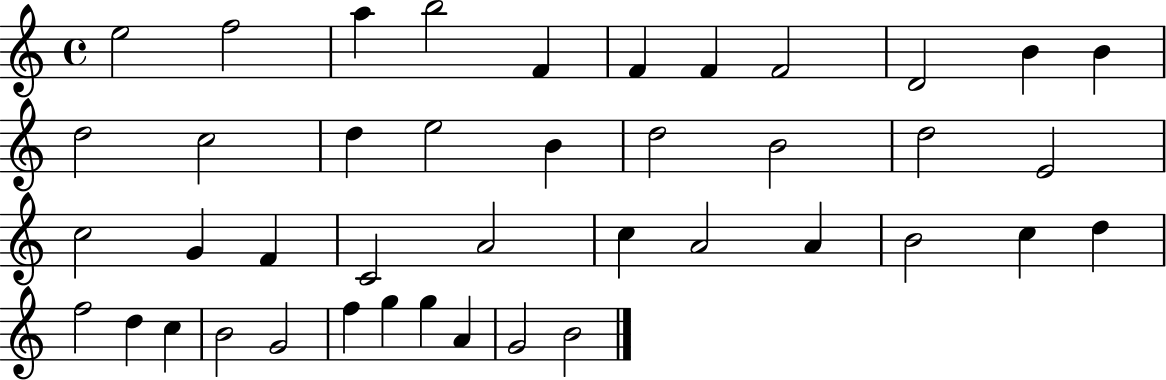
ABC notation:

X:1
T:
M:C
L:1/8
K:C
e4 f4 | a2 b4 F2 | F2 F2 F4 | D4 B2 B2 |
d4 c4 | d2 e4 B2 | d4 B4 | d4 E4 |
c4 G2 F2 | C4 A4 | c2 A4 A2 | B4 c2 d2 |
f4 d2 c2 | B4 G4 | f2 g2 g2 A2 | G4 B4 |]